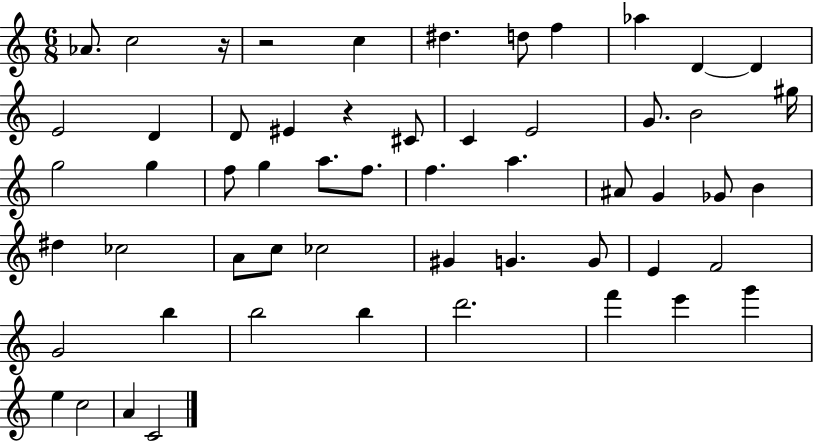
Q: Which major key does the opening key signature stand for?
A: C major